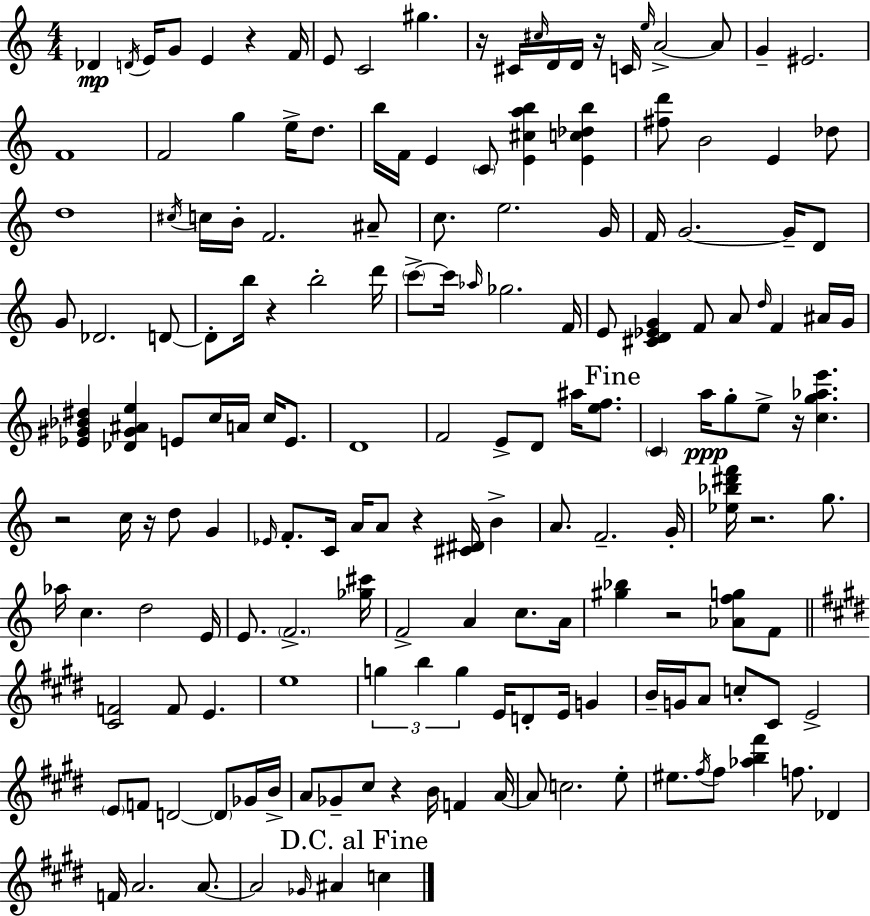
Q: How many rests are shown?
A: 11